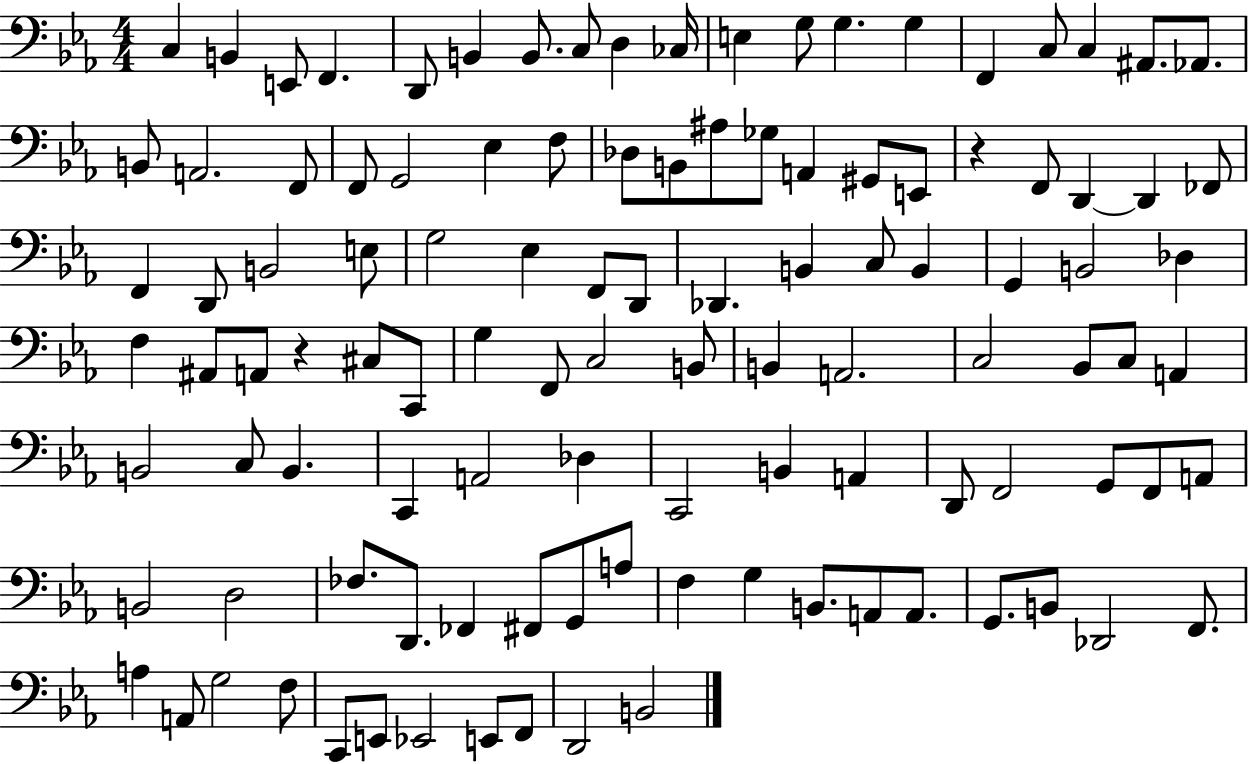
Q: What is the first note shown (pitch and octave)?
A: C3